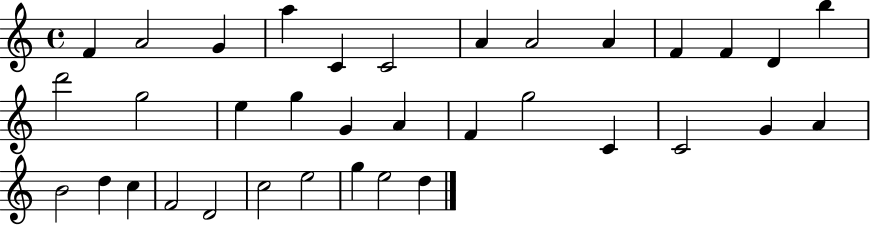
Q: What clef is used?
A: treble